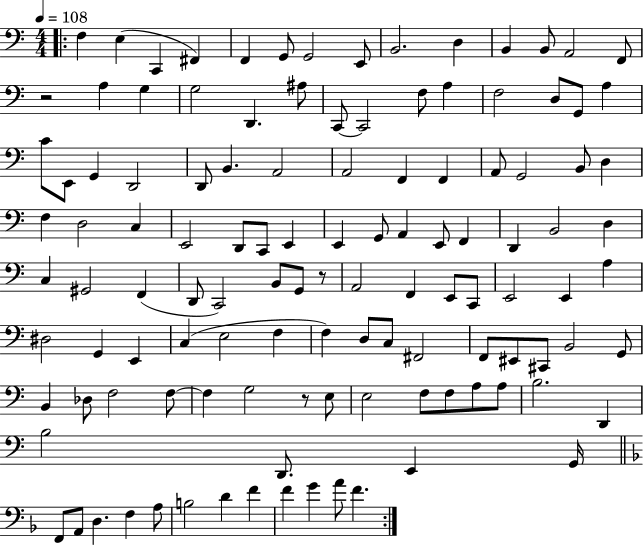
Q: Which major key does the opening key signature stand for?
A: C major